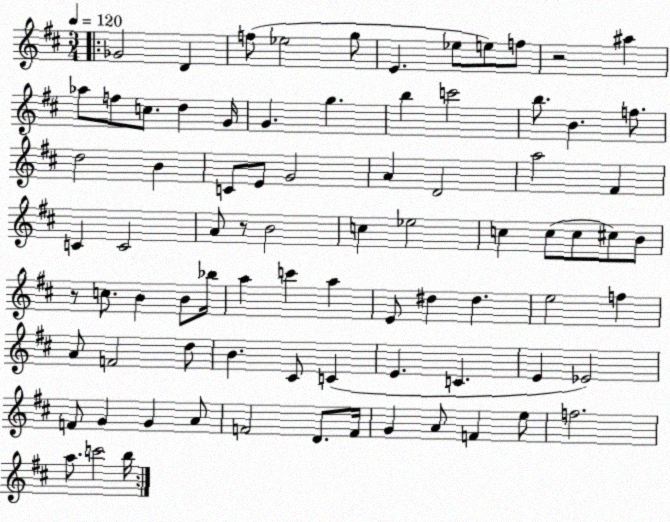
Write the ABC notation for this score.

X:1
T:
M:3/4
L:1/8
Q:1/4=120
K:D
|: _G4 D2 | (=f _e4 g | E3 _e =e) =f | z4 ^a2 |
_a =f =c3/2 d2 G/2 | G3 g3 | b2 =c'4 | b3/2 B3 =f3/2 |
d4 B2 | =C E G4 | A2 D4 | a4 F2 |
=C2 =C4 | A z B4 | =c2 _e4 | =c2 (=c =c ^c) B |
z =c3/2 B2 B _b/2 | a2 =c'2 a2 | E ^d2 ^d3 | e4 =f2 |
A =F4 d | B3 C (=C2 | E3 =C3 | E2 _E4) |
=F G2 G2 A | =F4 D3/2 =F/2 | G2 A =F2 e | =f6 |
a3/2 =c'4 b/2 :|